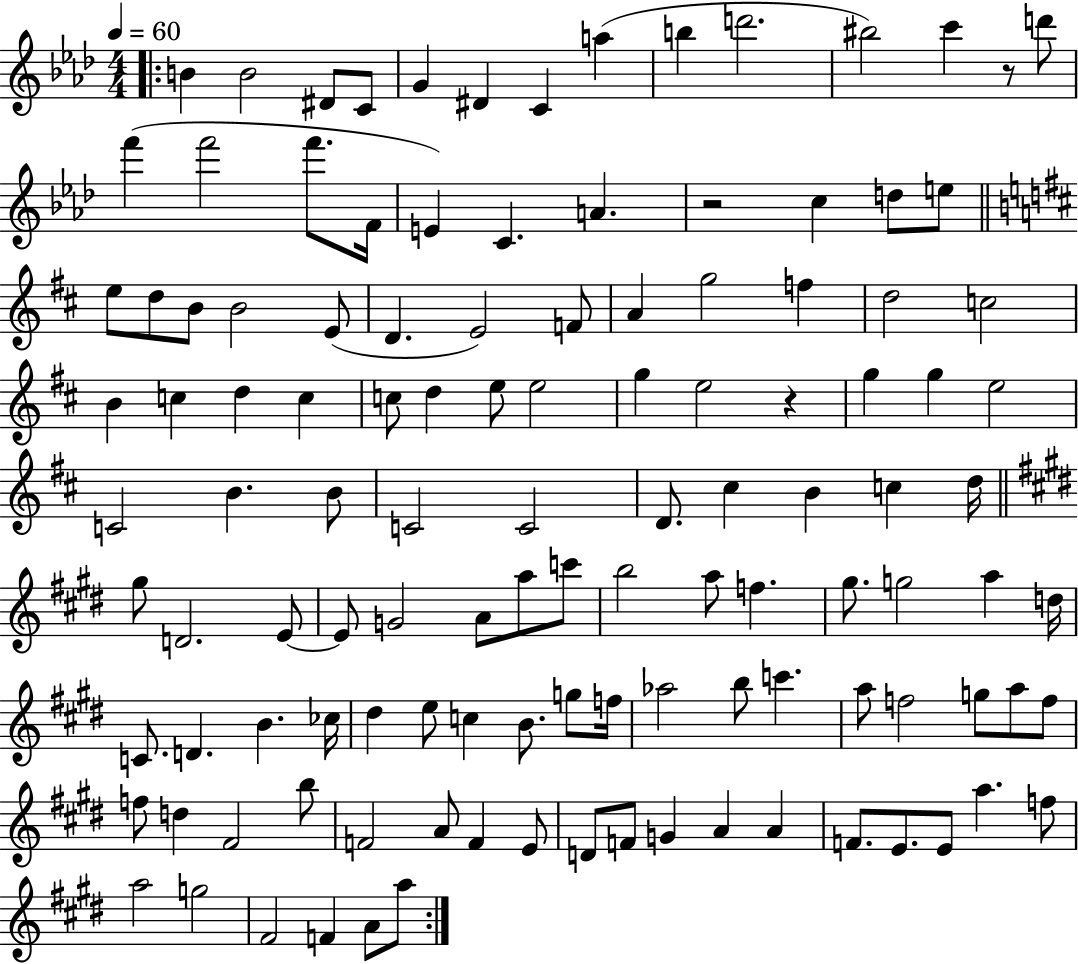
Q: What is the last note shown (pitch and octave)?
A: A5